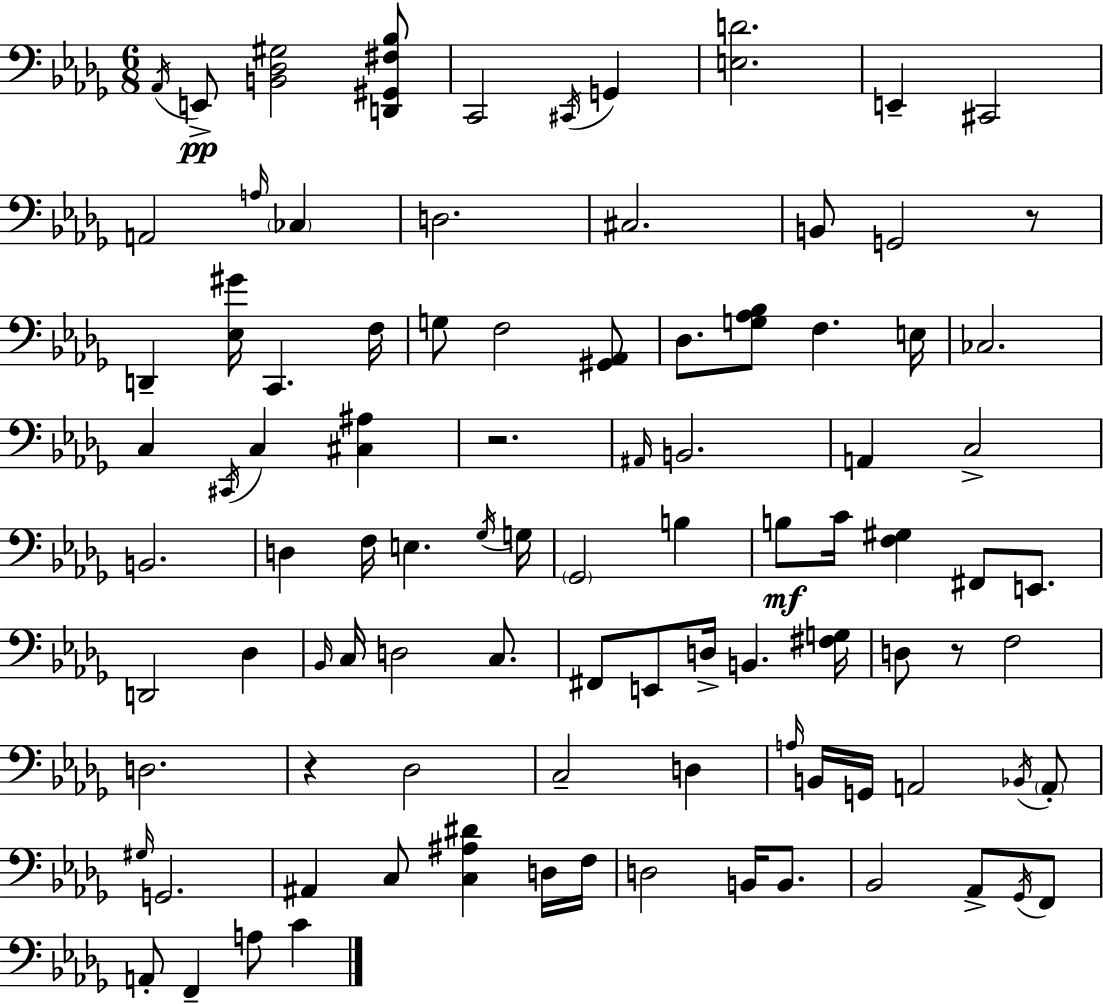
{Ab2/s} E2/e [B2,Db3,G#3]/h [D2,G#2,F#3,Bb3]/e C2/h {C#2/s} G2/q [E3,D4]/h. E2/q C#2/h A2/h {A3/s} Cb3/q D3/h. C#3/h. B2/e G2/h R/e D2/q [Eb3,G#4]/s C2/q. F3/s G3/e F3/h [G#2,Ab2]/e Db3/e. [G3,Ab3,Bb3]/e F3/q. E3/s Cb3/h. C3/q {C#2/s} C3/q [C#3,A#3]/q R/h. {A#2/s} B2/h. A2/q C3/h B2/h. D3/q F3/s E3/q. {Gb3/s} G3/s Gb2/h B3/q B3/e C4/s [F3,G#3]/q F#2/e E2/e. D2/h Db3/q {Bb2/s} C3/s D3/h C3/e. F#2/e E2/e D3/s B2/q. [F#3,G3]/s D3/e R/e F3/h D3/h. R/q Db3/h C3/h D3/q {A3/s} B2/s G2/s A2/h {Bb2/s} A2/e {G#3/s} G2/h. A#2/q C3/e [C3,A#3,D#4]/q D3/s F3/s D3/h B2/s B2/e. Bb2/h Ab2/e {Gb2/s} F2/e A2/e F2/q A3/e C4/q